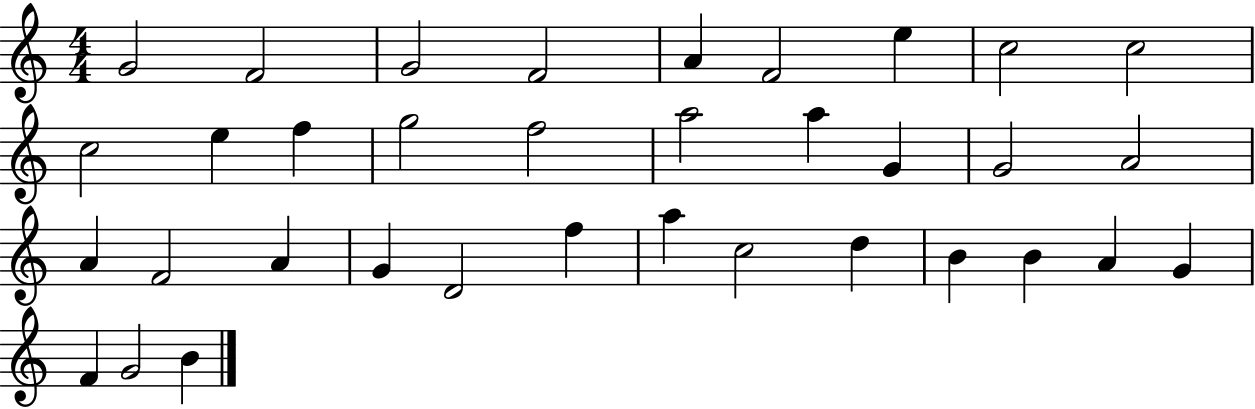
X:1
T:
M:4/4
L:1/8
K:C
G4 F4 | G4 F4 | A2 F4 e2 | c4 c4 |
c4 e2 f2 | g4 f4 | a4 a2 G2 | G4 A4 |
A2 F4 A2 | G2 D4 f2 | a2 c4 d2 | B2 B2 A2 G2 |
F2 G4 B2 |]